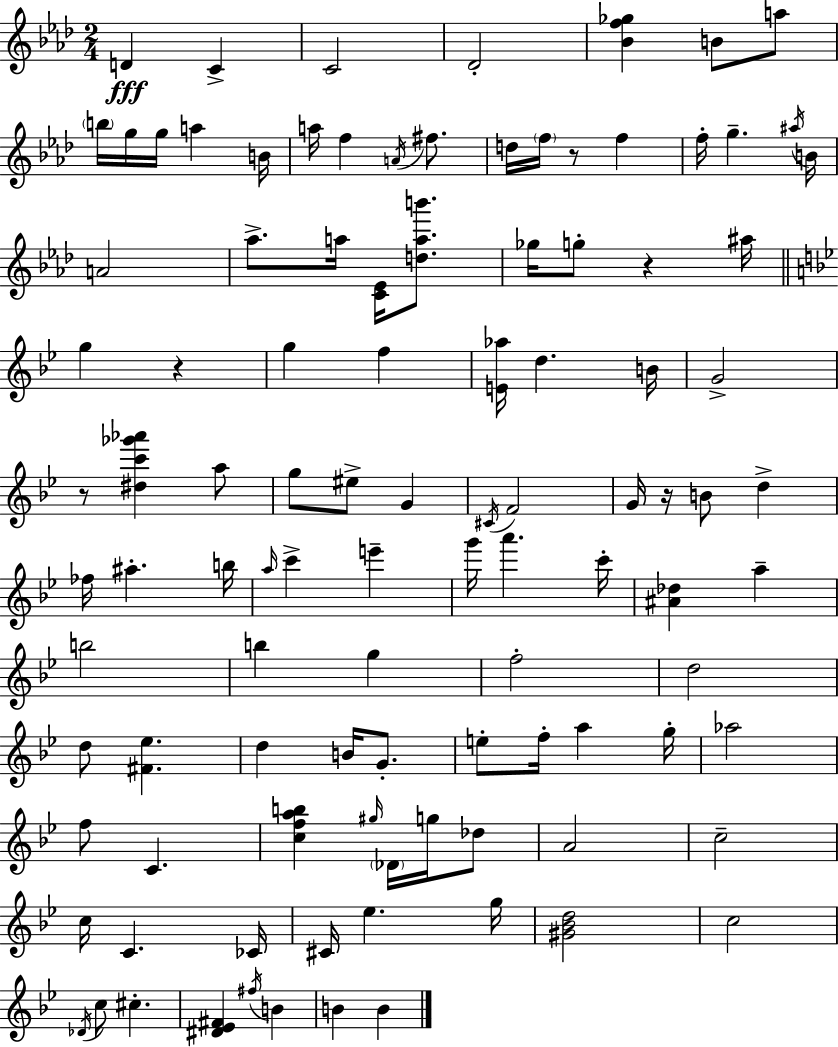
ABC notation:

X:1
T:
M:2/4
L:1/8
K:Fm
!fff!=D2 !accent!C2 | C4 | .D4 | [Bf_g]2 =B =a |
=b/2 g/2 g/2 =a2 =B/2 | =a/2 f2 {/=A/2} ^f3/2 | =d/2 f/2 z f2 | .f/2 !tenuto!g3 {/^a/2} =B/2 |
=A4 | !accent!a3/2 =a/2 [CE]/2 [=d=a=b']3/2 | _g/2 .=g z2 ^a/2 ||
K:Bb
g2 z2 | g2 f2 | [=E_a]/2 d3 =B/2 | !accent!G4 |
z [^dc'_g'_a']2 =a | g !accent!^e G2 | {/^C/2} F4 | G/2 z/2 =B !accent!d2 |
_f/2 .^a3 =b/2 | {a/2} !accent!c'2 !tenuto!=e'2 | g'/2 a'3 .c'/2 | [^A_d]2 !tenuto!=a2 |
=b4 | =b2 g2 | .f4 | d4 |
d [^Fe]3 | d2 =B/2 .G3/2 | .=e .f/2 a2 .g/2 | _a4 |
f C3 | [cfa=b]2 {^g/2} _D/2 =g/2 _d | A4 | !tenuto!c4 |
c/2 C3 _C/2 | ^C/2 e3 g/2 | [^GBd]4 | c4 |
{/_D/2} c .^c3 | [^DE^F]2 {/^f/2} =B2 | =B2 =B2 |]